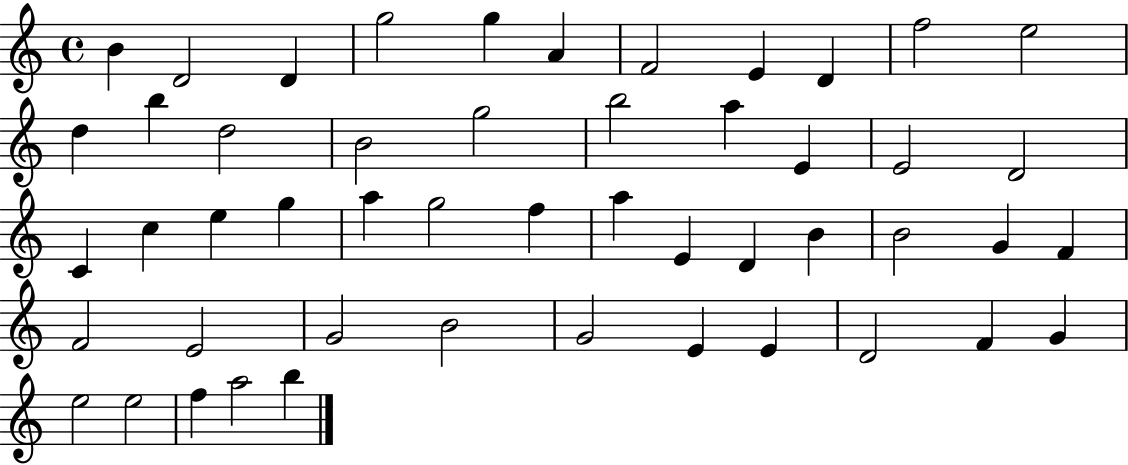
B4/q D4/h D4/q G5/h G5/q A4/q F4/h E4/q D4/q F5/h E5/h D5/q B5/q D5/h B4/h G5/h B5/h A5/q E4/q E4/h D4/h C4/q C5/q E5/q G5/q A5/q G5/h F5/q A5/q E4/q D4/q B4/q B4/h G4/q F4/q F4/h E4/h G4/h B4/h G4/h E4/q E4/q D4/h F4/q G4/q E5/h E5/h F5/q A5/h B5/q